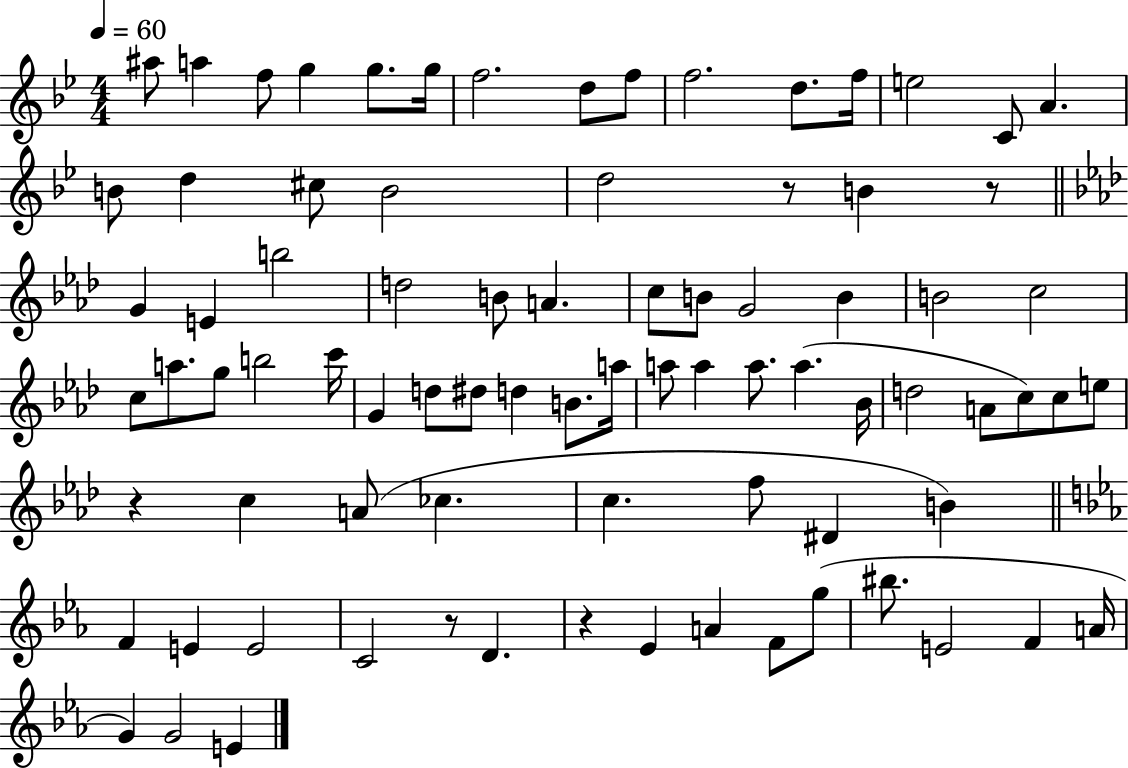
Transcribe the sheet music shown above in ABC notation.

X:1
T:
M:4/4
L:1/8
Q:1/4=60
K:Bb
^a =a2 f g2 g3/2 g/2 | f6 d f | f6 d3/2 f/2 | =e4 C A3 |
=B d2 ^c =B4 | d4 z =B2 z ||
K:Ab
G2 =E2 =b4 | =d4 =B =A3 | c =B G4 =B2 | =B4 c4 |
c =a3/2 g =b4 c'/2 | G2 =d ^d =d2 =B3/2 =a/2 | =a =a2 =a3/2 (=a3 B/2 | =d4 =A c) c =e |
z2 c2 (=A _c3 | c3 f ^D2 =B2) ||
K:Eb
F2 =E2 =E4 | C4 z D3 | z2 E2 =A2 F (g | ^b3/2 =E4 F2 =A/2 |
G2) G4 =E2 |]